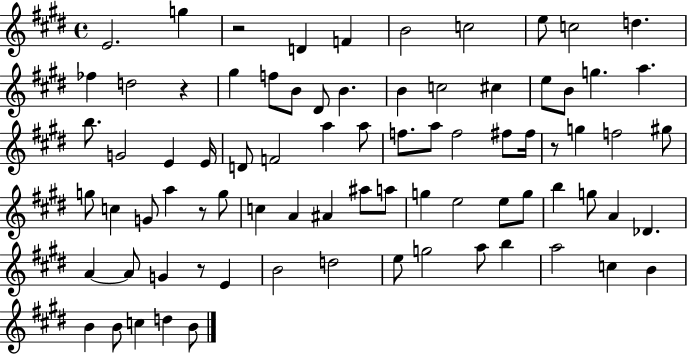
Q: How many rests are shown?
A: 5